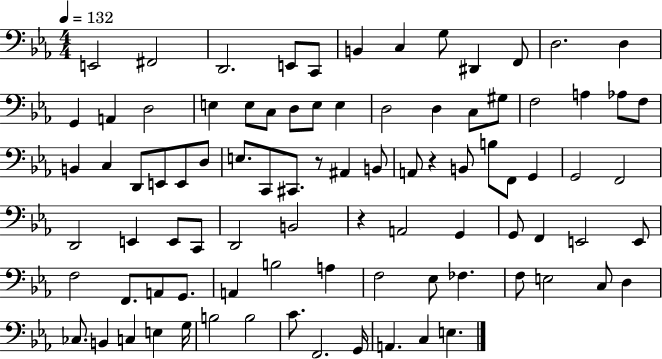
X:1
T:
M:4/4
L:1/8
Q:1/4=132
K:Eb clef=bass
=E,,4 ^F,,4 | D,,6 =E,, C,, | =B,,2 C,2 G, ^D,,2 F,, | D,6 D,2 |
G,,2 =A,,2 D,4 | =E,2 =E, C, D, =E, =E,2 | D,4 D,2 C, ^G, | F,4 =A,2 _A, F, |
=B,,2 C,2 D,, =E,, =E,, D, | =E,3/2 C,, ^C,,3/2 z ^A,,2 =B,, | =A,, z2 =B,, =B, F,, G,,2 | G,,4 F,,4 |
D,,4 =E,,2 =E,, C,, | D,,4 =B,,4 | z2 =A,,4 G,,2 | G,, F,,2 =E,,4 =E,, |
F,4 F,,3/2 =A,, G,,3/2 | =A,,2 =B,4 =A,2 | F,4 E, _F,3 | F, =E,4 C, D,2 |
_C,3/2 =B,,2 =C,2 =E,2 G,/2 | =B,4 =B,4 | C3/2 F,,6 G,,/2 | =A,,3 C,2 =E,3 |]